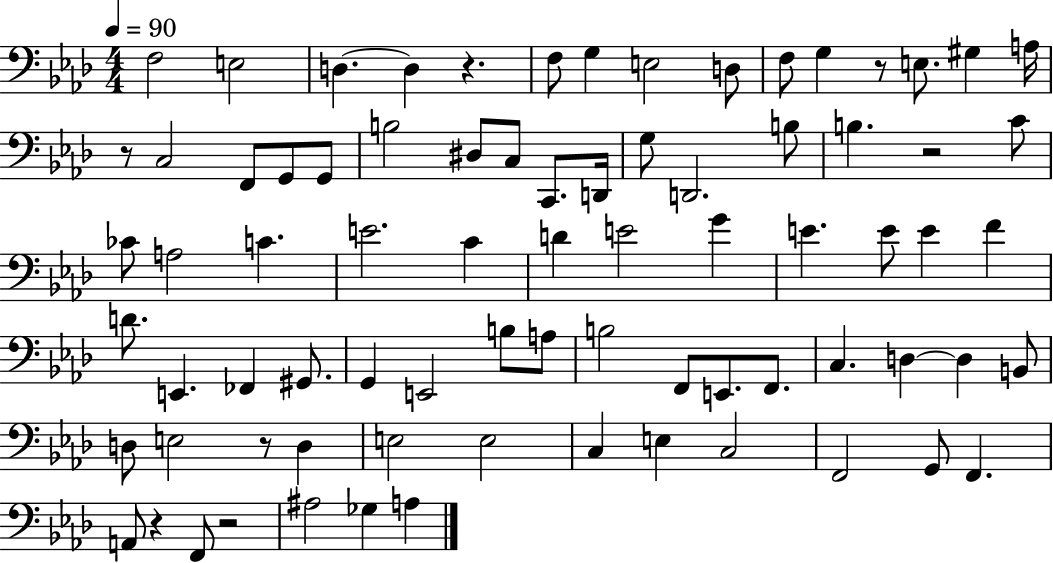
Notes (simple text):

F3/h E3/h D3/q. D3/q R/q. F3/e G3/q E3/h D3/e F3/e G3/q R/e E3/e. G#3/q A3/s R/e C3/h F2/e G2/e G2/e B3/h D#3/e C3/e C2/e. D2/s G3/e D2/h. B3/e B3/q. R/h C4/e Cb4/e A3/h C4/q. E4/h. C4/q D4/q E4/h G4/q E4/q. E4/e E4/q F4/q D4/e. E2/q. Fb2/q G#2/e. G2/q E2/h B3/e A3/e B3/h F2/e E2/e. F2/e. C3/q. D3/q D3/q B2/e D3/e E3/h R/e D3/q E3/h E3/h C3/q E3/q C3/h F2/h G2/e F2/q. A2/e R/q F2/e R/h A#3/h Gb3/q A3/q